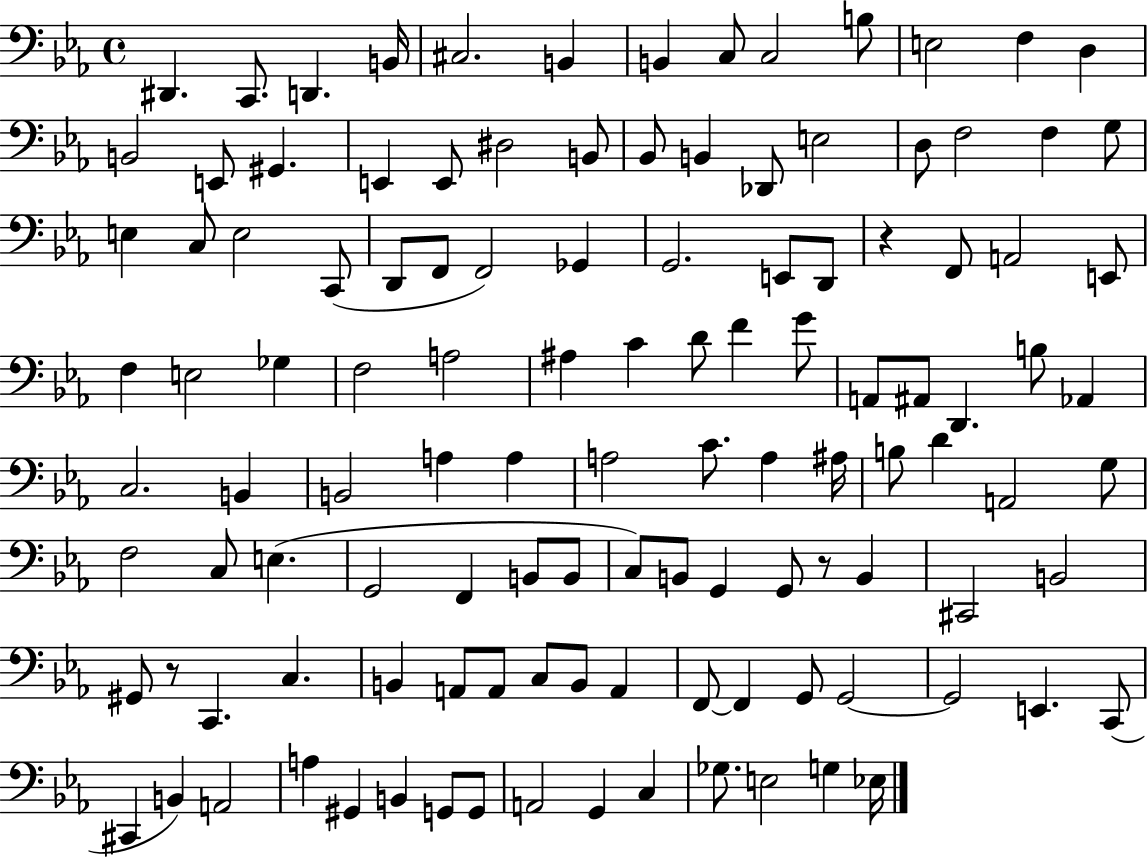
D#2/q. C2/e. D2/q. B2/s C#3/h. B2/q B2/q C3/e C3/h B3/e E3/h F3/q D3/q B2/h E2/e G#2/q. E2/q E2/e D#3/h B2/e Bb2/e B2/q Db2/e E3/h D3/e F3/h F3/q G3/e E3/q C3/e E3/h C2/e D2/e F2/e F2/h Gb2/q G2/h. E2/e D2/e R/q F2/e A2/h E2/e F3/q E3/h Gb3/q F3/h A3/h A#3/q C4/q D4/e F4/q G4/e A2/e A#2/e D2/q. B3/e Ab2/q C3/h. B2/q B2/h A3/q A3/q A3/h C4/e. A3/q A#3/s B3/e D4/q A2/h G3/e F3/h C3/e E3/q. G2/h F2/q B2/e B2/e C3/e B2/e G2/q G2/e R/e B2/q C#2/h B2/h G#2/e R/e C2/q. C3/q. B2/q A2/e A2/e C3/e B2/e A2/q F2/e F2/q G2/e G2/h G2/h E2/q. C2/e C#2/q B2/q A2/h A3/q G#2/q B2/q G2/e G2/e A2/h G2/q C3/q Gb3/e. E3/h G3/q Eb3/s